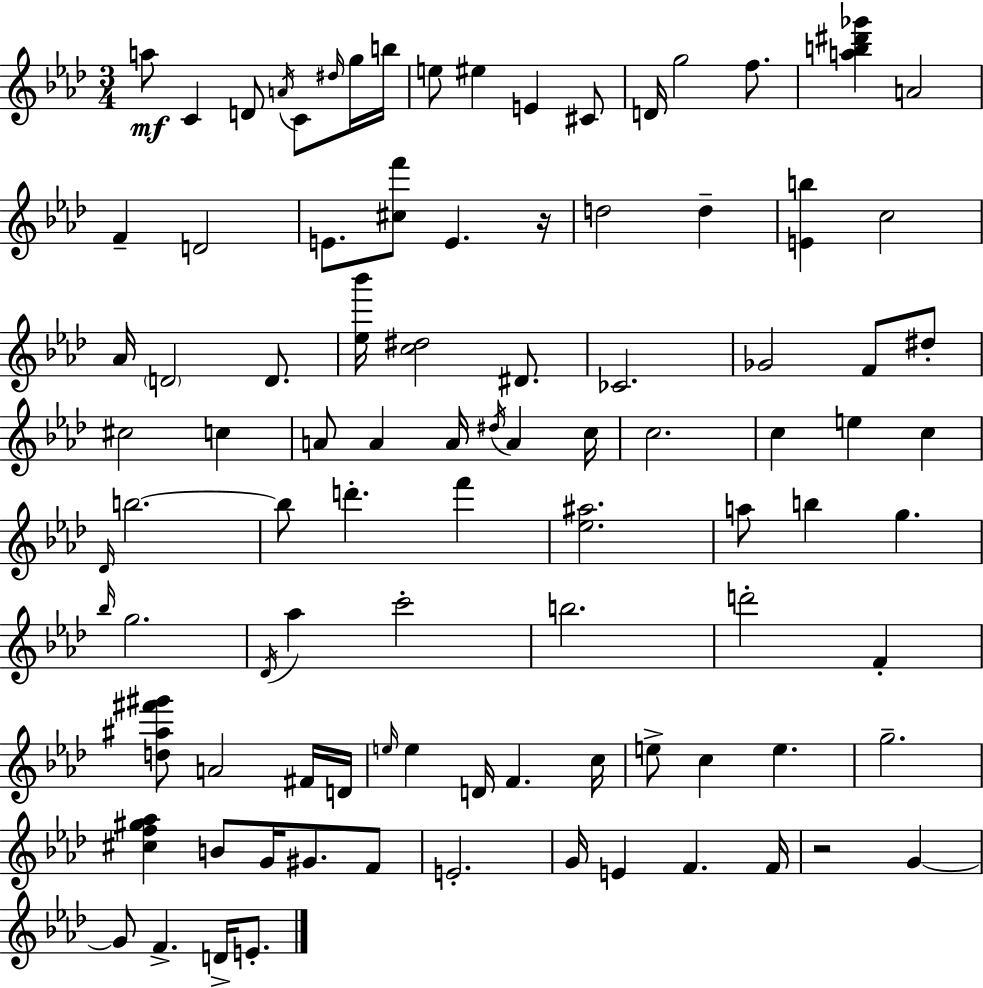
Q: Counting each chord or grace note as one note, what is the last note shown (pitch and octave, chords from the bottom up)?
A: E4